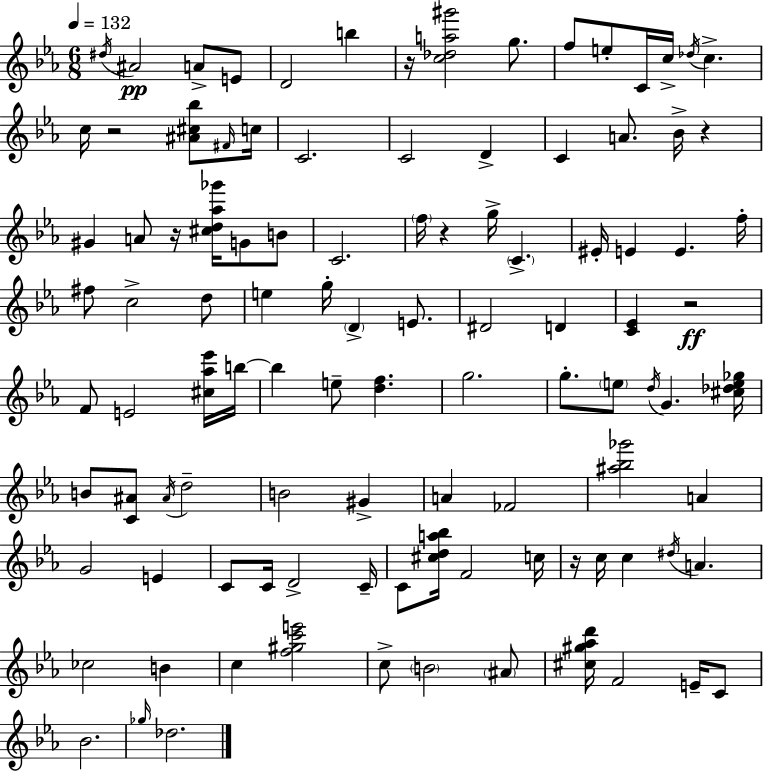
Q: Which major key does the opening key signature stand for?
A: Eb major